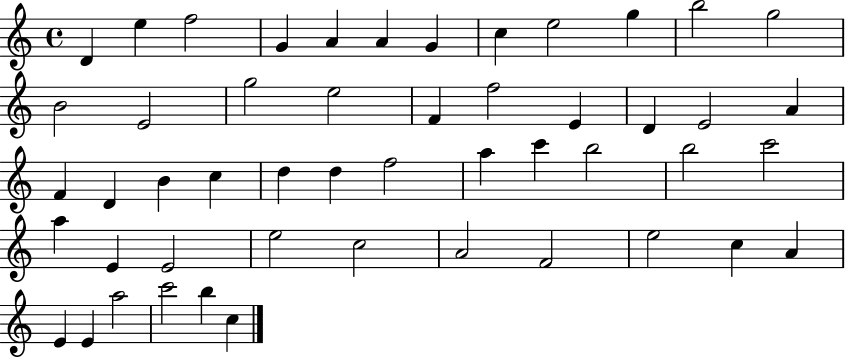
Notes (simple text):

D4/q E5/q F5/h G4/q A4/q A4/q G4/q C5/q E5/h G5/q B5/h G5/h B4/h E4/h G5/h E5/h F4/q F5/h E4/q D4/q E4/h A4/q F4/q D4/q B4/q C5/q D5/q D5/q F5/h A5/q C6/q B5/h B5/h C6/h A5/q E4/q E4/h E5/h C5/h A4/h F4/h E5/h C5/q A4/q E4/q E4/q A5/h C6/h B5/q C5/q